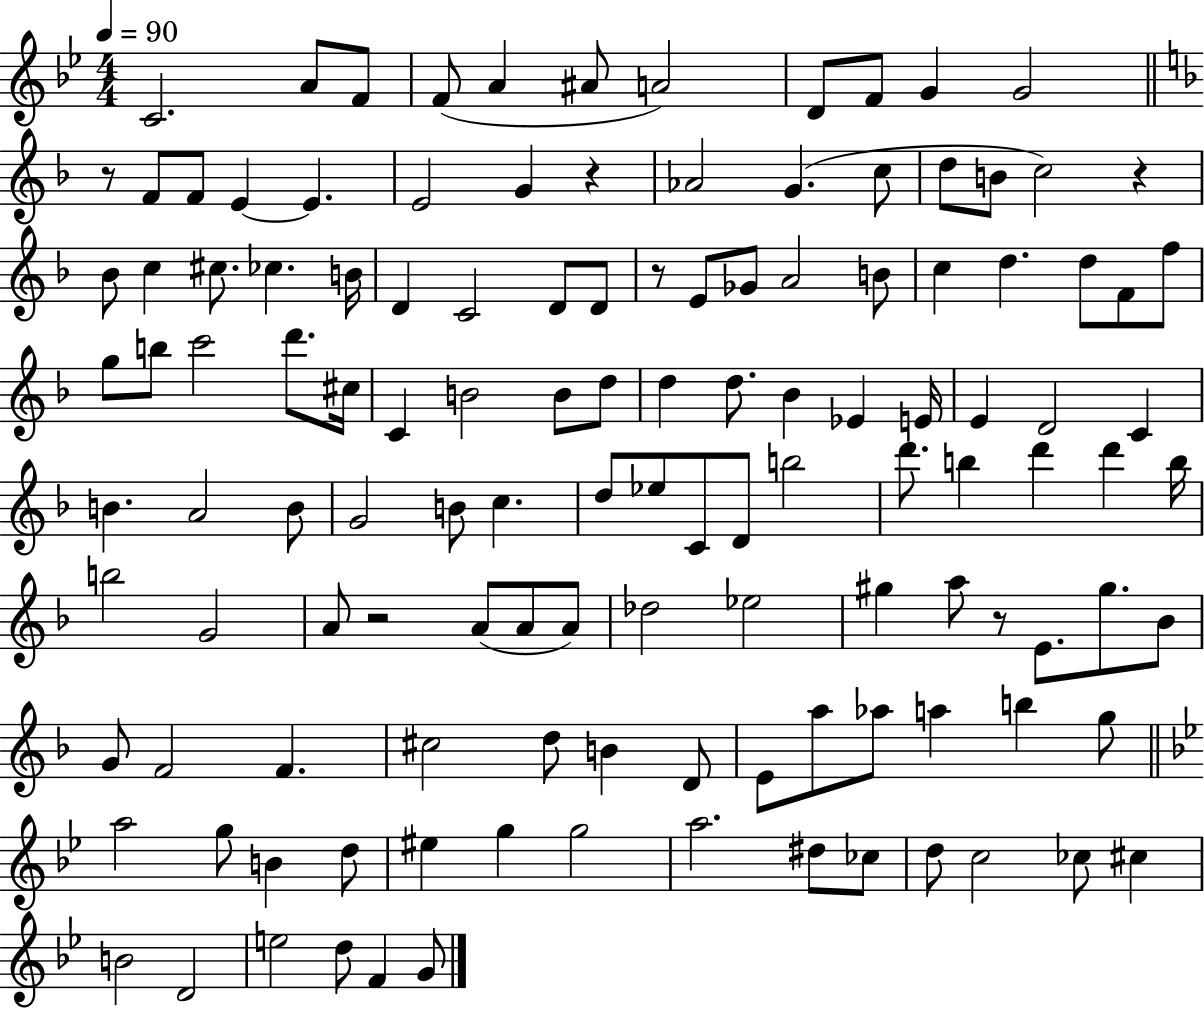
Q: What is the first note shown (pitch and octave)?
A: C4